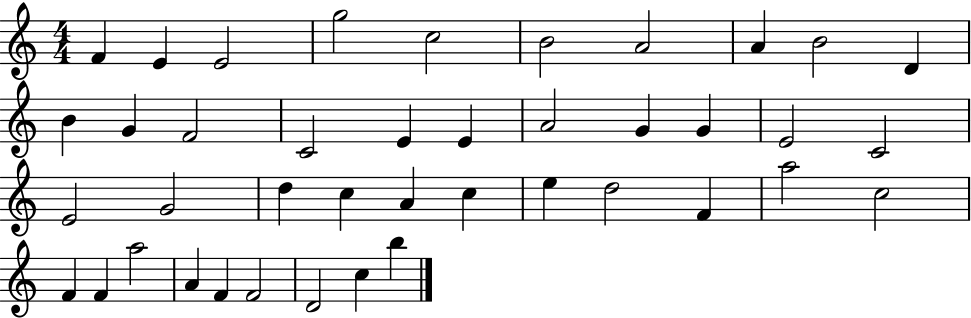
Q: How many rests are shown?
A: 0